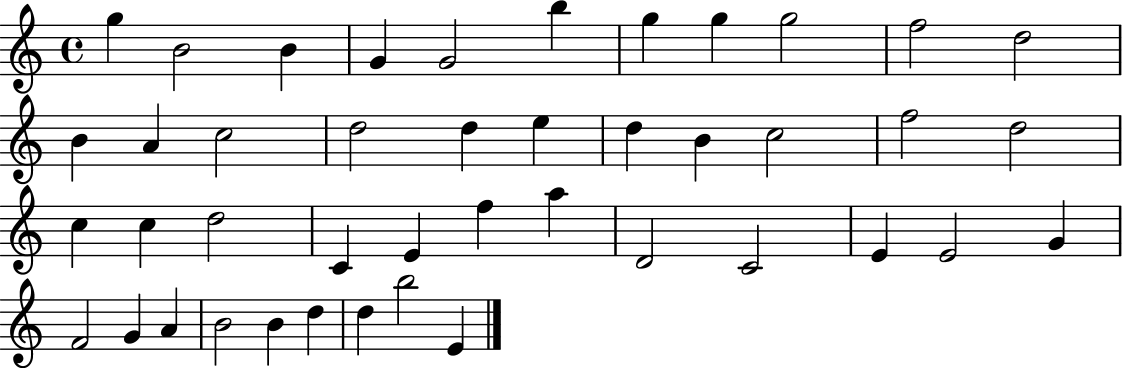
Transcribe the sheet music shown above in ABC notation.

X:1
T:
M:C
L:1/8
K:C
g2 B4 B2 | G2 G4 b2 | g2 g2 g4 | f4 d4 |
B2 A2 c4 | d4 d2 e2 | d2 B2 c4 | f4 d4 |
c2 c2 d4 | C2 E2 f2 a2 | D4 C4 | E2 E4 G2 |
F4 G2 A2 | B4 B2 d2 | d2 b4 E2 |]